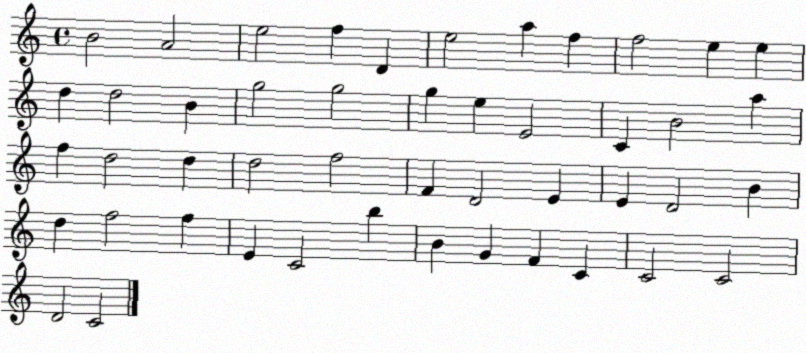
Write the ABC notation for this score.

X:1
T:
M:C
L:1/8
K:C
B4 A4 | e4 f2 D2 | e4 a2 f2 | f4 e2 e2 |
d2 d4 B2 | g4 g4 | g2 e2 E4 | C2 B4 a2 |
f2 d4 d2 | d4 f4 | F2 D4 E2 | E2 D4 B2 |
d2 f4 f2 | E2 C4 b2 | B2 G2 F2 C2 | C4 C4 |
D4 C4 |]